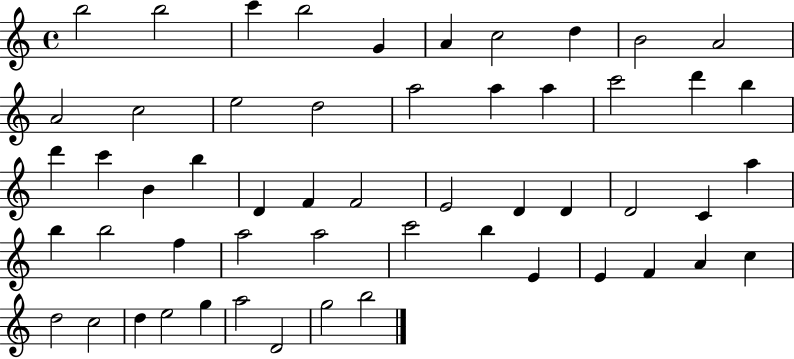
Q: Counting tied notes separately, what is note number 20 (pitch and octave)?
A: B5